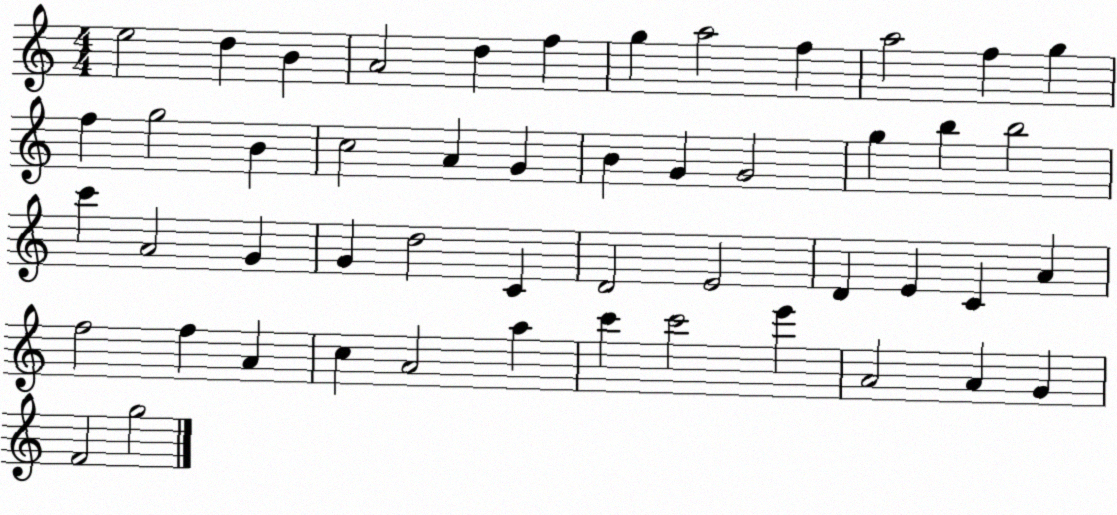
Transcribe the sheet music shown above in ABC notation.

X:1
T:
M:4/4
L:1/8
K:C
e4 d2 B2 | A4 d2 f2 | g2 a4 f2 | a4 f2 g2 |
f2 g4 B2 | c4 A2 G2 | B2 G2 G4 | g2 b2 b4 |
c'2 A4 G2 | G2 d4 C2 | D4 E4 | D2 E2 C2 A2 |
f4 f2 A2 | c2 A4 a2 | c'2 c'4 e'2 | A4 A2 G2 |
F4 g4 |]